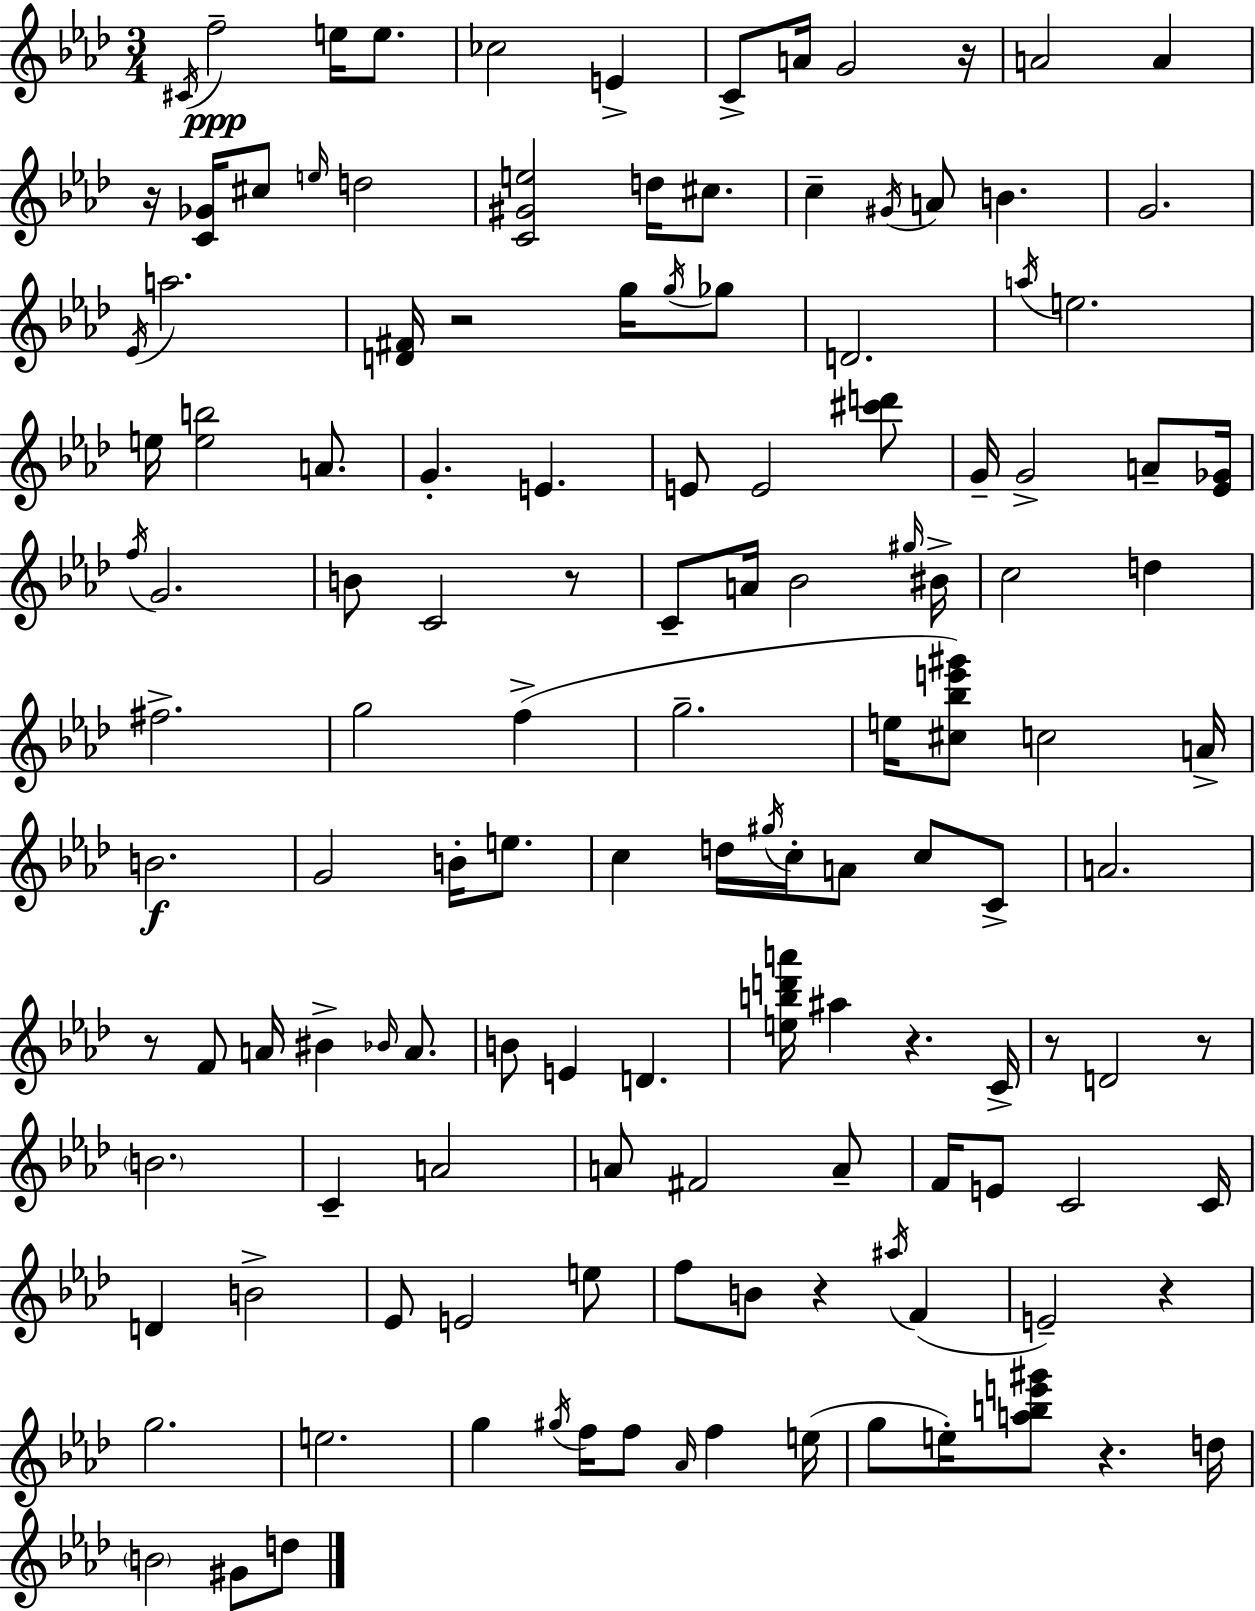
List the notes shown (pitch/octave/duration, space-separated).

{C#4/s} F5/h E5/s E5/e. Cb5/h E4/q C4/e A4/s G4/h R/s A4/h A4/q R/s [C4,Gb4]/s C#5/e {E5/s} D5/h [C4,G#4,E5]/h D5/s C#5/e. C5/q {G#4/s} A4/e B4/q. G4/h. {Eb4/s} A5/h. [D4,F#4]/s R/h G5/s {G5/s} Gb5/e D4/h. {A5/s} E5/h. E5/s [E5,B5]/h A4/e. G4/q. E4/q. E4/e E4/h [C#6,D6]/e G4/s G4/h A4/e [Eb4,Gb4]/s {F5/s} G4/h. B4/e C4/h R/e C4/e A4/s Bb4/h {G#5/s} B#4/s C5/h D5/q F#5/h. G5/h F5/q G5/h. E5/s [C#5,Bb5,E6,G#6]/e C5/h A4/s B4/h. G4/h B4/s E5/e. C5/q D5/s {G#5/s} C5/s A4/e C5/e C4/e A4/h. R/e F4/e A4/s B#4/q {Bb4/s} A4/e. B4/e E4/q D4/q. [E5,B5,D6,A6]/s A#5/q R/q. C4/s R/e D4/h R/e B4/h. C4/q A4/h A4/e F#4/h A4/e F4/s E4/e C4/h C4/s D4/q B4/h Eb4/e E4/h E5/e F5/e B4/e R/q {A#5/s} F4/q E4/h R/q G5/h. E5/h. G5/q {G#5/s} F5/s F5/e {Ab4/s} F5/q E5/s G5/e E5/s [A5,B5,E6,G#6]/e R/q. D5/s B4/h G#4/e D5/e